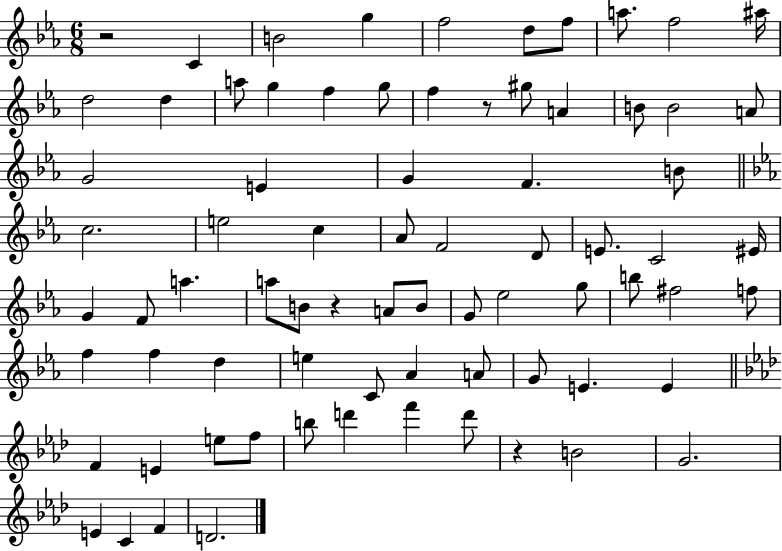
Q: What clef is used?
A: treble